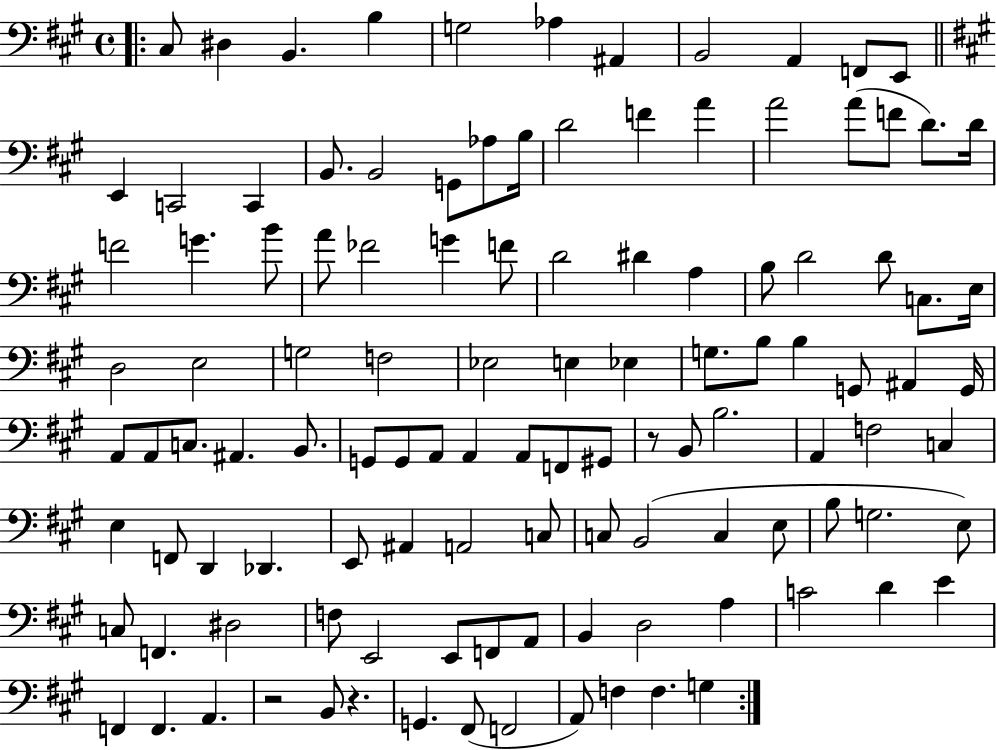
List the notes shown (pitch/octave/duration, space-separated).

C#3/e D#3/q B2/q. B3/q G3/h Ab3/q A#2/q B2/h A2/q F2/e E2/e E2/q C2/h C2/q B2/e. B2/h G2/e Ab3/e B3/s D4/h F4/q A4/q A4/h A4/e F4/e D4/e. D4/s F4/h G4/q. B4/e A4/e Fb4/h G4/q F4/e D4/h D#4/q A3/q B3/e D4/h D4/e C3/e. E3/s D3/h E3/h G3/h F3/h Eb3/h E3/q Eb3/q G3/e. B3/e B3/q G2/e A#2/q G2/s A2/e A2/e C3/e. A#2/q. B2/e. G2/e G2/e A2/e A2/q A2/e F2/e G#2/e R/e B2/e B3/h. A2/q F3/h C3/q E3/q F2/e D2/q Db2/q. E2/e A#2/q A2/h C3/e C3/e B2/h C3/q E3/e B3/e G3/h. E3/e C3/e F2/q. D#3/h F3/e E2/h E2/e F2/e A2/e B2/q D3/h A3/q C4/h D4/q E4/q F2/q F2/q. A2/q. R/h B2/e R/q. G2/q. F#2/e F2/h A2/e F3/q F3/q. G3/q